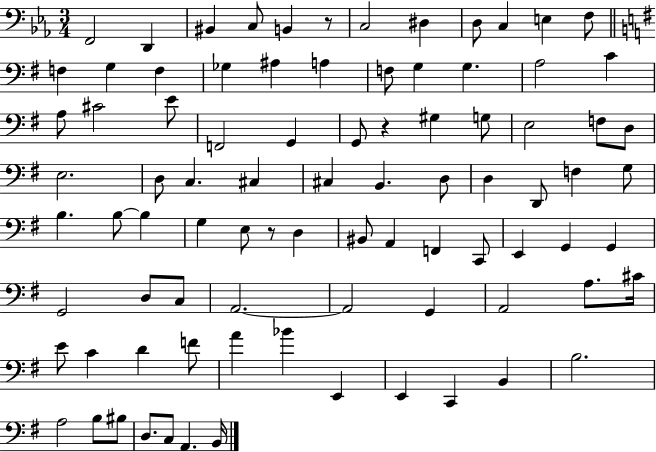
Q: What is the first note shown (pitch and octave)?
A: F2